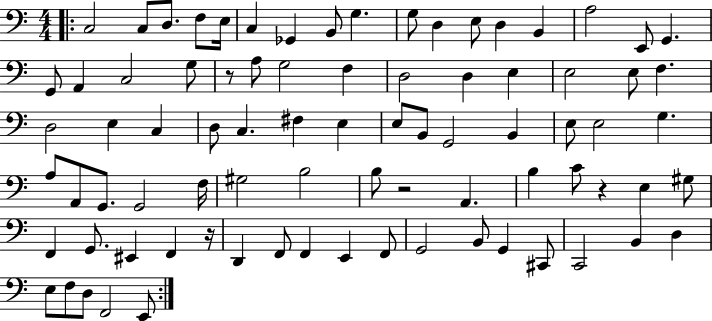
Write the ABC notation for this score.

X:1
T:
M:4/4
L:1/8
K:C clef=bass
|: C,4 C, D,3/2 F, E,/2 | C,2 _G,,2 B,, =G,3 | G, D,2 E, D,2 B,,2 | A,4 E,, G,,3 |
G,, A,,2 C,4 G, | z A, G,4 F,2 | D,4 D,2 E,2 | E,4 E, F,3 |
D,4 E,2 C,2 | D, C,3 ^F,2 E,2 | E, B,, G,,4 B,,2 | E, E,4 G,3 |
A, A,, G,,3/2 G,,4 F,/2 | ^G,4 B,4 | B, z4 A,,3 | B,2 C z2 E,2 ^G, |
F,,2 G,,3/2 ^E,,2 F,,2 z/2 | D,,2 F,, F,,2 E,,2 F,, | G,,4 B,, G,,2 ^C,, | C,,4 B,,2 D,2 |
E, F, D, F,,4 E,, :|